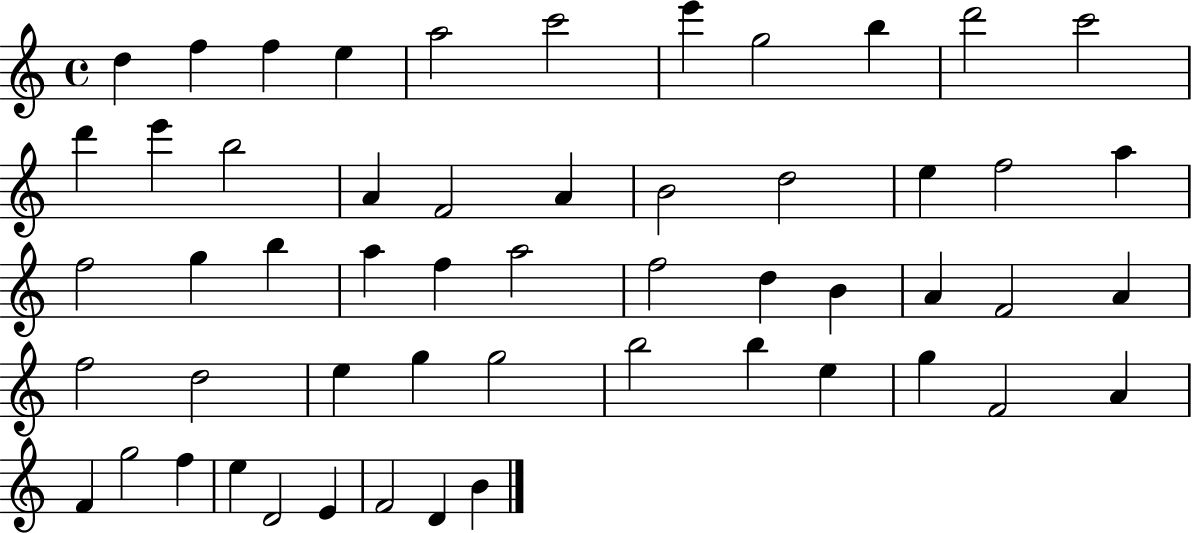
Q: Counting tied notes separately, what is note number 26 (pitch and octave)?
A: A5